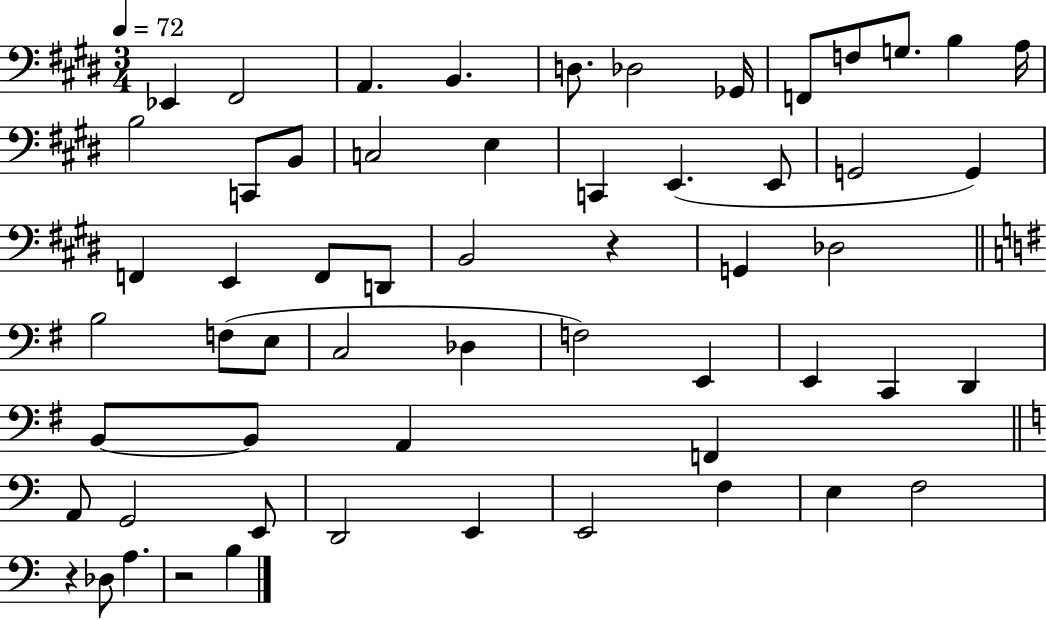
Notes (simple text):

Eb2/q F#2/h A2/q. B2/q. D3/e. Db3/h Gb2/s F2/e F3/e G3/e. B3/q A3/s B3/h C2/e B2/e C3/h E3/q C2/q E2/q. E2/e G2/h G2/q F2/q E2/q F2/e D2/e B2/h R/q G2/q Db3/h B3/h F3/e E3/e C3/h Db3/q F3/h E2/q E2/q C2/q D2/q B2/e B2/e A2/q F2/q A2/e G2/h E2/e D2/h E2/q E2/h F3/q E3/q F3/h R/q Db3/e A3/q. R/h B3/q